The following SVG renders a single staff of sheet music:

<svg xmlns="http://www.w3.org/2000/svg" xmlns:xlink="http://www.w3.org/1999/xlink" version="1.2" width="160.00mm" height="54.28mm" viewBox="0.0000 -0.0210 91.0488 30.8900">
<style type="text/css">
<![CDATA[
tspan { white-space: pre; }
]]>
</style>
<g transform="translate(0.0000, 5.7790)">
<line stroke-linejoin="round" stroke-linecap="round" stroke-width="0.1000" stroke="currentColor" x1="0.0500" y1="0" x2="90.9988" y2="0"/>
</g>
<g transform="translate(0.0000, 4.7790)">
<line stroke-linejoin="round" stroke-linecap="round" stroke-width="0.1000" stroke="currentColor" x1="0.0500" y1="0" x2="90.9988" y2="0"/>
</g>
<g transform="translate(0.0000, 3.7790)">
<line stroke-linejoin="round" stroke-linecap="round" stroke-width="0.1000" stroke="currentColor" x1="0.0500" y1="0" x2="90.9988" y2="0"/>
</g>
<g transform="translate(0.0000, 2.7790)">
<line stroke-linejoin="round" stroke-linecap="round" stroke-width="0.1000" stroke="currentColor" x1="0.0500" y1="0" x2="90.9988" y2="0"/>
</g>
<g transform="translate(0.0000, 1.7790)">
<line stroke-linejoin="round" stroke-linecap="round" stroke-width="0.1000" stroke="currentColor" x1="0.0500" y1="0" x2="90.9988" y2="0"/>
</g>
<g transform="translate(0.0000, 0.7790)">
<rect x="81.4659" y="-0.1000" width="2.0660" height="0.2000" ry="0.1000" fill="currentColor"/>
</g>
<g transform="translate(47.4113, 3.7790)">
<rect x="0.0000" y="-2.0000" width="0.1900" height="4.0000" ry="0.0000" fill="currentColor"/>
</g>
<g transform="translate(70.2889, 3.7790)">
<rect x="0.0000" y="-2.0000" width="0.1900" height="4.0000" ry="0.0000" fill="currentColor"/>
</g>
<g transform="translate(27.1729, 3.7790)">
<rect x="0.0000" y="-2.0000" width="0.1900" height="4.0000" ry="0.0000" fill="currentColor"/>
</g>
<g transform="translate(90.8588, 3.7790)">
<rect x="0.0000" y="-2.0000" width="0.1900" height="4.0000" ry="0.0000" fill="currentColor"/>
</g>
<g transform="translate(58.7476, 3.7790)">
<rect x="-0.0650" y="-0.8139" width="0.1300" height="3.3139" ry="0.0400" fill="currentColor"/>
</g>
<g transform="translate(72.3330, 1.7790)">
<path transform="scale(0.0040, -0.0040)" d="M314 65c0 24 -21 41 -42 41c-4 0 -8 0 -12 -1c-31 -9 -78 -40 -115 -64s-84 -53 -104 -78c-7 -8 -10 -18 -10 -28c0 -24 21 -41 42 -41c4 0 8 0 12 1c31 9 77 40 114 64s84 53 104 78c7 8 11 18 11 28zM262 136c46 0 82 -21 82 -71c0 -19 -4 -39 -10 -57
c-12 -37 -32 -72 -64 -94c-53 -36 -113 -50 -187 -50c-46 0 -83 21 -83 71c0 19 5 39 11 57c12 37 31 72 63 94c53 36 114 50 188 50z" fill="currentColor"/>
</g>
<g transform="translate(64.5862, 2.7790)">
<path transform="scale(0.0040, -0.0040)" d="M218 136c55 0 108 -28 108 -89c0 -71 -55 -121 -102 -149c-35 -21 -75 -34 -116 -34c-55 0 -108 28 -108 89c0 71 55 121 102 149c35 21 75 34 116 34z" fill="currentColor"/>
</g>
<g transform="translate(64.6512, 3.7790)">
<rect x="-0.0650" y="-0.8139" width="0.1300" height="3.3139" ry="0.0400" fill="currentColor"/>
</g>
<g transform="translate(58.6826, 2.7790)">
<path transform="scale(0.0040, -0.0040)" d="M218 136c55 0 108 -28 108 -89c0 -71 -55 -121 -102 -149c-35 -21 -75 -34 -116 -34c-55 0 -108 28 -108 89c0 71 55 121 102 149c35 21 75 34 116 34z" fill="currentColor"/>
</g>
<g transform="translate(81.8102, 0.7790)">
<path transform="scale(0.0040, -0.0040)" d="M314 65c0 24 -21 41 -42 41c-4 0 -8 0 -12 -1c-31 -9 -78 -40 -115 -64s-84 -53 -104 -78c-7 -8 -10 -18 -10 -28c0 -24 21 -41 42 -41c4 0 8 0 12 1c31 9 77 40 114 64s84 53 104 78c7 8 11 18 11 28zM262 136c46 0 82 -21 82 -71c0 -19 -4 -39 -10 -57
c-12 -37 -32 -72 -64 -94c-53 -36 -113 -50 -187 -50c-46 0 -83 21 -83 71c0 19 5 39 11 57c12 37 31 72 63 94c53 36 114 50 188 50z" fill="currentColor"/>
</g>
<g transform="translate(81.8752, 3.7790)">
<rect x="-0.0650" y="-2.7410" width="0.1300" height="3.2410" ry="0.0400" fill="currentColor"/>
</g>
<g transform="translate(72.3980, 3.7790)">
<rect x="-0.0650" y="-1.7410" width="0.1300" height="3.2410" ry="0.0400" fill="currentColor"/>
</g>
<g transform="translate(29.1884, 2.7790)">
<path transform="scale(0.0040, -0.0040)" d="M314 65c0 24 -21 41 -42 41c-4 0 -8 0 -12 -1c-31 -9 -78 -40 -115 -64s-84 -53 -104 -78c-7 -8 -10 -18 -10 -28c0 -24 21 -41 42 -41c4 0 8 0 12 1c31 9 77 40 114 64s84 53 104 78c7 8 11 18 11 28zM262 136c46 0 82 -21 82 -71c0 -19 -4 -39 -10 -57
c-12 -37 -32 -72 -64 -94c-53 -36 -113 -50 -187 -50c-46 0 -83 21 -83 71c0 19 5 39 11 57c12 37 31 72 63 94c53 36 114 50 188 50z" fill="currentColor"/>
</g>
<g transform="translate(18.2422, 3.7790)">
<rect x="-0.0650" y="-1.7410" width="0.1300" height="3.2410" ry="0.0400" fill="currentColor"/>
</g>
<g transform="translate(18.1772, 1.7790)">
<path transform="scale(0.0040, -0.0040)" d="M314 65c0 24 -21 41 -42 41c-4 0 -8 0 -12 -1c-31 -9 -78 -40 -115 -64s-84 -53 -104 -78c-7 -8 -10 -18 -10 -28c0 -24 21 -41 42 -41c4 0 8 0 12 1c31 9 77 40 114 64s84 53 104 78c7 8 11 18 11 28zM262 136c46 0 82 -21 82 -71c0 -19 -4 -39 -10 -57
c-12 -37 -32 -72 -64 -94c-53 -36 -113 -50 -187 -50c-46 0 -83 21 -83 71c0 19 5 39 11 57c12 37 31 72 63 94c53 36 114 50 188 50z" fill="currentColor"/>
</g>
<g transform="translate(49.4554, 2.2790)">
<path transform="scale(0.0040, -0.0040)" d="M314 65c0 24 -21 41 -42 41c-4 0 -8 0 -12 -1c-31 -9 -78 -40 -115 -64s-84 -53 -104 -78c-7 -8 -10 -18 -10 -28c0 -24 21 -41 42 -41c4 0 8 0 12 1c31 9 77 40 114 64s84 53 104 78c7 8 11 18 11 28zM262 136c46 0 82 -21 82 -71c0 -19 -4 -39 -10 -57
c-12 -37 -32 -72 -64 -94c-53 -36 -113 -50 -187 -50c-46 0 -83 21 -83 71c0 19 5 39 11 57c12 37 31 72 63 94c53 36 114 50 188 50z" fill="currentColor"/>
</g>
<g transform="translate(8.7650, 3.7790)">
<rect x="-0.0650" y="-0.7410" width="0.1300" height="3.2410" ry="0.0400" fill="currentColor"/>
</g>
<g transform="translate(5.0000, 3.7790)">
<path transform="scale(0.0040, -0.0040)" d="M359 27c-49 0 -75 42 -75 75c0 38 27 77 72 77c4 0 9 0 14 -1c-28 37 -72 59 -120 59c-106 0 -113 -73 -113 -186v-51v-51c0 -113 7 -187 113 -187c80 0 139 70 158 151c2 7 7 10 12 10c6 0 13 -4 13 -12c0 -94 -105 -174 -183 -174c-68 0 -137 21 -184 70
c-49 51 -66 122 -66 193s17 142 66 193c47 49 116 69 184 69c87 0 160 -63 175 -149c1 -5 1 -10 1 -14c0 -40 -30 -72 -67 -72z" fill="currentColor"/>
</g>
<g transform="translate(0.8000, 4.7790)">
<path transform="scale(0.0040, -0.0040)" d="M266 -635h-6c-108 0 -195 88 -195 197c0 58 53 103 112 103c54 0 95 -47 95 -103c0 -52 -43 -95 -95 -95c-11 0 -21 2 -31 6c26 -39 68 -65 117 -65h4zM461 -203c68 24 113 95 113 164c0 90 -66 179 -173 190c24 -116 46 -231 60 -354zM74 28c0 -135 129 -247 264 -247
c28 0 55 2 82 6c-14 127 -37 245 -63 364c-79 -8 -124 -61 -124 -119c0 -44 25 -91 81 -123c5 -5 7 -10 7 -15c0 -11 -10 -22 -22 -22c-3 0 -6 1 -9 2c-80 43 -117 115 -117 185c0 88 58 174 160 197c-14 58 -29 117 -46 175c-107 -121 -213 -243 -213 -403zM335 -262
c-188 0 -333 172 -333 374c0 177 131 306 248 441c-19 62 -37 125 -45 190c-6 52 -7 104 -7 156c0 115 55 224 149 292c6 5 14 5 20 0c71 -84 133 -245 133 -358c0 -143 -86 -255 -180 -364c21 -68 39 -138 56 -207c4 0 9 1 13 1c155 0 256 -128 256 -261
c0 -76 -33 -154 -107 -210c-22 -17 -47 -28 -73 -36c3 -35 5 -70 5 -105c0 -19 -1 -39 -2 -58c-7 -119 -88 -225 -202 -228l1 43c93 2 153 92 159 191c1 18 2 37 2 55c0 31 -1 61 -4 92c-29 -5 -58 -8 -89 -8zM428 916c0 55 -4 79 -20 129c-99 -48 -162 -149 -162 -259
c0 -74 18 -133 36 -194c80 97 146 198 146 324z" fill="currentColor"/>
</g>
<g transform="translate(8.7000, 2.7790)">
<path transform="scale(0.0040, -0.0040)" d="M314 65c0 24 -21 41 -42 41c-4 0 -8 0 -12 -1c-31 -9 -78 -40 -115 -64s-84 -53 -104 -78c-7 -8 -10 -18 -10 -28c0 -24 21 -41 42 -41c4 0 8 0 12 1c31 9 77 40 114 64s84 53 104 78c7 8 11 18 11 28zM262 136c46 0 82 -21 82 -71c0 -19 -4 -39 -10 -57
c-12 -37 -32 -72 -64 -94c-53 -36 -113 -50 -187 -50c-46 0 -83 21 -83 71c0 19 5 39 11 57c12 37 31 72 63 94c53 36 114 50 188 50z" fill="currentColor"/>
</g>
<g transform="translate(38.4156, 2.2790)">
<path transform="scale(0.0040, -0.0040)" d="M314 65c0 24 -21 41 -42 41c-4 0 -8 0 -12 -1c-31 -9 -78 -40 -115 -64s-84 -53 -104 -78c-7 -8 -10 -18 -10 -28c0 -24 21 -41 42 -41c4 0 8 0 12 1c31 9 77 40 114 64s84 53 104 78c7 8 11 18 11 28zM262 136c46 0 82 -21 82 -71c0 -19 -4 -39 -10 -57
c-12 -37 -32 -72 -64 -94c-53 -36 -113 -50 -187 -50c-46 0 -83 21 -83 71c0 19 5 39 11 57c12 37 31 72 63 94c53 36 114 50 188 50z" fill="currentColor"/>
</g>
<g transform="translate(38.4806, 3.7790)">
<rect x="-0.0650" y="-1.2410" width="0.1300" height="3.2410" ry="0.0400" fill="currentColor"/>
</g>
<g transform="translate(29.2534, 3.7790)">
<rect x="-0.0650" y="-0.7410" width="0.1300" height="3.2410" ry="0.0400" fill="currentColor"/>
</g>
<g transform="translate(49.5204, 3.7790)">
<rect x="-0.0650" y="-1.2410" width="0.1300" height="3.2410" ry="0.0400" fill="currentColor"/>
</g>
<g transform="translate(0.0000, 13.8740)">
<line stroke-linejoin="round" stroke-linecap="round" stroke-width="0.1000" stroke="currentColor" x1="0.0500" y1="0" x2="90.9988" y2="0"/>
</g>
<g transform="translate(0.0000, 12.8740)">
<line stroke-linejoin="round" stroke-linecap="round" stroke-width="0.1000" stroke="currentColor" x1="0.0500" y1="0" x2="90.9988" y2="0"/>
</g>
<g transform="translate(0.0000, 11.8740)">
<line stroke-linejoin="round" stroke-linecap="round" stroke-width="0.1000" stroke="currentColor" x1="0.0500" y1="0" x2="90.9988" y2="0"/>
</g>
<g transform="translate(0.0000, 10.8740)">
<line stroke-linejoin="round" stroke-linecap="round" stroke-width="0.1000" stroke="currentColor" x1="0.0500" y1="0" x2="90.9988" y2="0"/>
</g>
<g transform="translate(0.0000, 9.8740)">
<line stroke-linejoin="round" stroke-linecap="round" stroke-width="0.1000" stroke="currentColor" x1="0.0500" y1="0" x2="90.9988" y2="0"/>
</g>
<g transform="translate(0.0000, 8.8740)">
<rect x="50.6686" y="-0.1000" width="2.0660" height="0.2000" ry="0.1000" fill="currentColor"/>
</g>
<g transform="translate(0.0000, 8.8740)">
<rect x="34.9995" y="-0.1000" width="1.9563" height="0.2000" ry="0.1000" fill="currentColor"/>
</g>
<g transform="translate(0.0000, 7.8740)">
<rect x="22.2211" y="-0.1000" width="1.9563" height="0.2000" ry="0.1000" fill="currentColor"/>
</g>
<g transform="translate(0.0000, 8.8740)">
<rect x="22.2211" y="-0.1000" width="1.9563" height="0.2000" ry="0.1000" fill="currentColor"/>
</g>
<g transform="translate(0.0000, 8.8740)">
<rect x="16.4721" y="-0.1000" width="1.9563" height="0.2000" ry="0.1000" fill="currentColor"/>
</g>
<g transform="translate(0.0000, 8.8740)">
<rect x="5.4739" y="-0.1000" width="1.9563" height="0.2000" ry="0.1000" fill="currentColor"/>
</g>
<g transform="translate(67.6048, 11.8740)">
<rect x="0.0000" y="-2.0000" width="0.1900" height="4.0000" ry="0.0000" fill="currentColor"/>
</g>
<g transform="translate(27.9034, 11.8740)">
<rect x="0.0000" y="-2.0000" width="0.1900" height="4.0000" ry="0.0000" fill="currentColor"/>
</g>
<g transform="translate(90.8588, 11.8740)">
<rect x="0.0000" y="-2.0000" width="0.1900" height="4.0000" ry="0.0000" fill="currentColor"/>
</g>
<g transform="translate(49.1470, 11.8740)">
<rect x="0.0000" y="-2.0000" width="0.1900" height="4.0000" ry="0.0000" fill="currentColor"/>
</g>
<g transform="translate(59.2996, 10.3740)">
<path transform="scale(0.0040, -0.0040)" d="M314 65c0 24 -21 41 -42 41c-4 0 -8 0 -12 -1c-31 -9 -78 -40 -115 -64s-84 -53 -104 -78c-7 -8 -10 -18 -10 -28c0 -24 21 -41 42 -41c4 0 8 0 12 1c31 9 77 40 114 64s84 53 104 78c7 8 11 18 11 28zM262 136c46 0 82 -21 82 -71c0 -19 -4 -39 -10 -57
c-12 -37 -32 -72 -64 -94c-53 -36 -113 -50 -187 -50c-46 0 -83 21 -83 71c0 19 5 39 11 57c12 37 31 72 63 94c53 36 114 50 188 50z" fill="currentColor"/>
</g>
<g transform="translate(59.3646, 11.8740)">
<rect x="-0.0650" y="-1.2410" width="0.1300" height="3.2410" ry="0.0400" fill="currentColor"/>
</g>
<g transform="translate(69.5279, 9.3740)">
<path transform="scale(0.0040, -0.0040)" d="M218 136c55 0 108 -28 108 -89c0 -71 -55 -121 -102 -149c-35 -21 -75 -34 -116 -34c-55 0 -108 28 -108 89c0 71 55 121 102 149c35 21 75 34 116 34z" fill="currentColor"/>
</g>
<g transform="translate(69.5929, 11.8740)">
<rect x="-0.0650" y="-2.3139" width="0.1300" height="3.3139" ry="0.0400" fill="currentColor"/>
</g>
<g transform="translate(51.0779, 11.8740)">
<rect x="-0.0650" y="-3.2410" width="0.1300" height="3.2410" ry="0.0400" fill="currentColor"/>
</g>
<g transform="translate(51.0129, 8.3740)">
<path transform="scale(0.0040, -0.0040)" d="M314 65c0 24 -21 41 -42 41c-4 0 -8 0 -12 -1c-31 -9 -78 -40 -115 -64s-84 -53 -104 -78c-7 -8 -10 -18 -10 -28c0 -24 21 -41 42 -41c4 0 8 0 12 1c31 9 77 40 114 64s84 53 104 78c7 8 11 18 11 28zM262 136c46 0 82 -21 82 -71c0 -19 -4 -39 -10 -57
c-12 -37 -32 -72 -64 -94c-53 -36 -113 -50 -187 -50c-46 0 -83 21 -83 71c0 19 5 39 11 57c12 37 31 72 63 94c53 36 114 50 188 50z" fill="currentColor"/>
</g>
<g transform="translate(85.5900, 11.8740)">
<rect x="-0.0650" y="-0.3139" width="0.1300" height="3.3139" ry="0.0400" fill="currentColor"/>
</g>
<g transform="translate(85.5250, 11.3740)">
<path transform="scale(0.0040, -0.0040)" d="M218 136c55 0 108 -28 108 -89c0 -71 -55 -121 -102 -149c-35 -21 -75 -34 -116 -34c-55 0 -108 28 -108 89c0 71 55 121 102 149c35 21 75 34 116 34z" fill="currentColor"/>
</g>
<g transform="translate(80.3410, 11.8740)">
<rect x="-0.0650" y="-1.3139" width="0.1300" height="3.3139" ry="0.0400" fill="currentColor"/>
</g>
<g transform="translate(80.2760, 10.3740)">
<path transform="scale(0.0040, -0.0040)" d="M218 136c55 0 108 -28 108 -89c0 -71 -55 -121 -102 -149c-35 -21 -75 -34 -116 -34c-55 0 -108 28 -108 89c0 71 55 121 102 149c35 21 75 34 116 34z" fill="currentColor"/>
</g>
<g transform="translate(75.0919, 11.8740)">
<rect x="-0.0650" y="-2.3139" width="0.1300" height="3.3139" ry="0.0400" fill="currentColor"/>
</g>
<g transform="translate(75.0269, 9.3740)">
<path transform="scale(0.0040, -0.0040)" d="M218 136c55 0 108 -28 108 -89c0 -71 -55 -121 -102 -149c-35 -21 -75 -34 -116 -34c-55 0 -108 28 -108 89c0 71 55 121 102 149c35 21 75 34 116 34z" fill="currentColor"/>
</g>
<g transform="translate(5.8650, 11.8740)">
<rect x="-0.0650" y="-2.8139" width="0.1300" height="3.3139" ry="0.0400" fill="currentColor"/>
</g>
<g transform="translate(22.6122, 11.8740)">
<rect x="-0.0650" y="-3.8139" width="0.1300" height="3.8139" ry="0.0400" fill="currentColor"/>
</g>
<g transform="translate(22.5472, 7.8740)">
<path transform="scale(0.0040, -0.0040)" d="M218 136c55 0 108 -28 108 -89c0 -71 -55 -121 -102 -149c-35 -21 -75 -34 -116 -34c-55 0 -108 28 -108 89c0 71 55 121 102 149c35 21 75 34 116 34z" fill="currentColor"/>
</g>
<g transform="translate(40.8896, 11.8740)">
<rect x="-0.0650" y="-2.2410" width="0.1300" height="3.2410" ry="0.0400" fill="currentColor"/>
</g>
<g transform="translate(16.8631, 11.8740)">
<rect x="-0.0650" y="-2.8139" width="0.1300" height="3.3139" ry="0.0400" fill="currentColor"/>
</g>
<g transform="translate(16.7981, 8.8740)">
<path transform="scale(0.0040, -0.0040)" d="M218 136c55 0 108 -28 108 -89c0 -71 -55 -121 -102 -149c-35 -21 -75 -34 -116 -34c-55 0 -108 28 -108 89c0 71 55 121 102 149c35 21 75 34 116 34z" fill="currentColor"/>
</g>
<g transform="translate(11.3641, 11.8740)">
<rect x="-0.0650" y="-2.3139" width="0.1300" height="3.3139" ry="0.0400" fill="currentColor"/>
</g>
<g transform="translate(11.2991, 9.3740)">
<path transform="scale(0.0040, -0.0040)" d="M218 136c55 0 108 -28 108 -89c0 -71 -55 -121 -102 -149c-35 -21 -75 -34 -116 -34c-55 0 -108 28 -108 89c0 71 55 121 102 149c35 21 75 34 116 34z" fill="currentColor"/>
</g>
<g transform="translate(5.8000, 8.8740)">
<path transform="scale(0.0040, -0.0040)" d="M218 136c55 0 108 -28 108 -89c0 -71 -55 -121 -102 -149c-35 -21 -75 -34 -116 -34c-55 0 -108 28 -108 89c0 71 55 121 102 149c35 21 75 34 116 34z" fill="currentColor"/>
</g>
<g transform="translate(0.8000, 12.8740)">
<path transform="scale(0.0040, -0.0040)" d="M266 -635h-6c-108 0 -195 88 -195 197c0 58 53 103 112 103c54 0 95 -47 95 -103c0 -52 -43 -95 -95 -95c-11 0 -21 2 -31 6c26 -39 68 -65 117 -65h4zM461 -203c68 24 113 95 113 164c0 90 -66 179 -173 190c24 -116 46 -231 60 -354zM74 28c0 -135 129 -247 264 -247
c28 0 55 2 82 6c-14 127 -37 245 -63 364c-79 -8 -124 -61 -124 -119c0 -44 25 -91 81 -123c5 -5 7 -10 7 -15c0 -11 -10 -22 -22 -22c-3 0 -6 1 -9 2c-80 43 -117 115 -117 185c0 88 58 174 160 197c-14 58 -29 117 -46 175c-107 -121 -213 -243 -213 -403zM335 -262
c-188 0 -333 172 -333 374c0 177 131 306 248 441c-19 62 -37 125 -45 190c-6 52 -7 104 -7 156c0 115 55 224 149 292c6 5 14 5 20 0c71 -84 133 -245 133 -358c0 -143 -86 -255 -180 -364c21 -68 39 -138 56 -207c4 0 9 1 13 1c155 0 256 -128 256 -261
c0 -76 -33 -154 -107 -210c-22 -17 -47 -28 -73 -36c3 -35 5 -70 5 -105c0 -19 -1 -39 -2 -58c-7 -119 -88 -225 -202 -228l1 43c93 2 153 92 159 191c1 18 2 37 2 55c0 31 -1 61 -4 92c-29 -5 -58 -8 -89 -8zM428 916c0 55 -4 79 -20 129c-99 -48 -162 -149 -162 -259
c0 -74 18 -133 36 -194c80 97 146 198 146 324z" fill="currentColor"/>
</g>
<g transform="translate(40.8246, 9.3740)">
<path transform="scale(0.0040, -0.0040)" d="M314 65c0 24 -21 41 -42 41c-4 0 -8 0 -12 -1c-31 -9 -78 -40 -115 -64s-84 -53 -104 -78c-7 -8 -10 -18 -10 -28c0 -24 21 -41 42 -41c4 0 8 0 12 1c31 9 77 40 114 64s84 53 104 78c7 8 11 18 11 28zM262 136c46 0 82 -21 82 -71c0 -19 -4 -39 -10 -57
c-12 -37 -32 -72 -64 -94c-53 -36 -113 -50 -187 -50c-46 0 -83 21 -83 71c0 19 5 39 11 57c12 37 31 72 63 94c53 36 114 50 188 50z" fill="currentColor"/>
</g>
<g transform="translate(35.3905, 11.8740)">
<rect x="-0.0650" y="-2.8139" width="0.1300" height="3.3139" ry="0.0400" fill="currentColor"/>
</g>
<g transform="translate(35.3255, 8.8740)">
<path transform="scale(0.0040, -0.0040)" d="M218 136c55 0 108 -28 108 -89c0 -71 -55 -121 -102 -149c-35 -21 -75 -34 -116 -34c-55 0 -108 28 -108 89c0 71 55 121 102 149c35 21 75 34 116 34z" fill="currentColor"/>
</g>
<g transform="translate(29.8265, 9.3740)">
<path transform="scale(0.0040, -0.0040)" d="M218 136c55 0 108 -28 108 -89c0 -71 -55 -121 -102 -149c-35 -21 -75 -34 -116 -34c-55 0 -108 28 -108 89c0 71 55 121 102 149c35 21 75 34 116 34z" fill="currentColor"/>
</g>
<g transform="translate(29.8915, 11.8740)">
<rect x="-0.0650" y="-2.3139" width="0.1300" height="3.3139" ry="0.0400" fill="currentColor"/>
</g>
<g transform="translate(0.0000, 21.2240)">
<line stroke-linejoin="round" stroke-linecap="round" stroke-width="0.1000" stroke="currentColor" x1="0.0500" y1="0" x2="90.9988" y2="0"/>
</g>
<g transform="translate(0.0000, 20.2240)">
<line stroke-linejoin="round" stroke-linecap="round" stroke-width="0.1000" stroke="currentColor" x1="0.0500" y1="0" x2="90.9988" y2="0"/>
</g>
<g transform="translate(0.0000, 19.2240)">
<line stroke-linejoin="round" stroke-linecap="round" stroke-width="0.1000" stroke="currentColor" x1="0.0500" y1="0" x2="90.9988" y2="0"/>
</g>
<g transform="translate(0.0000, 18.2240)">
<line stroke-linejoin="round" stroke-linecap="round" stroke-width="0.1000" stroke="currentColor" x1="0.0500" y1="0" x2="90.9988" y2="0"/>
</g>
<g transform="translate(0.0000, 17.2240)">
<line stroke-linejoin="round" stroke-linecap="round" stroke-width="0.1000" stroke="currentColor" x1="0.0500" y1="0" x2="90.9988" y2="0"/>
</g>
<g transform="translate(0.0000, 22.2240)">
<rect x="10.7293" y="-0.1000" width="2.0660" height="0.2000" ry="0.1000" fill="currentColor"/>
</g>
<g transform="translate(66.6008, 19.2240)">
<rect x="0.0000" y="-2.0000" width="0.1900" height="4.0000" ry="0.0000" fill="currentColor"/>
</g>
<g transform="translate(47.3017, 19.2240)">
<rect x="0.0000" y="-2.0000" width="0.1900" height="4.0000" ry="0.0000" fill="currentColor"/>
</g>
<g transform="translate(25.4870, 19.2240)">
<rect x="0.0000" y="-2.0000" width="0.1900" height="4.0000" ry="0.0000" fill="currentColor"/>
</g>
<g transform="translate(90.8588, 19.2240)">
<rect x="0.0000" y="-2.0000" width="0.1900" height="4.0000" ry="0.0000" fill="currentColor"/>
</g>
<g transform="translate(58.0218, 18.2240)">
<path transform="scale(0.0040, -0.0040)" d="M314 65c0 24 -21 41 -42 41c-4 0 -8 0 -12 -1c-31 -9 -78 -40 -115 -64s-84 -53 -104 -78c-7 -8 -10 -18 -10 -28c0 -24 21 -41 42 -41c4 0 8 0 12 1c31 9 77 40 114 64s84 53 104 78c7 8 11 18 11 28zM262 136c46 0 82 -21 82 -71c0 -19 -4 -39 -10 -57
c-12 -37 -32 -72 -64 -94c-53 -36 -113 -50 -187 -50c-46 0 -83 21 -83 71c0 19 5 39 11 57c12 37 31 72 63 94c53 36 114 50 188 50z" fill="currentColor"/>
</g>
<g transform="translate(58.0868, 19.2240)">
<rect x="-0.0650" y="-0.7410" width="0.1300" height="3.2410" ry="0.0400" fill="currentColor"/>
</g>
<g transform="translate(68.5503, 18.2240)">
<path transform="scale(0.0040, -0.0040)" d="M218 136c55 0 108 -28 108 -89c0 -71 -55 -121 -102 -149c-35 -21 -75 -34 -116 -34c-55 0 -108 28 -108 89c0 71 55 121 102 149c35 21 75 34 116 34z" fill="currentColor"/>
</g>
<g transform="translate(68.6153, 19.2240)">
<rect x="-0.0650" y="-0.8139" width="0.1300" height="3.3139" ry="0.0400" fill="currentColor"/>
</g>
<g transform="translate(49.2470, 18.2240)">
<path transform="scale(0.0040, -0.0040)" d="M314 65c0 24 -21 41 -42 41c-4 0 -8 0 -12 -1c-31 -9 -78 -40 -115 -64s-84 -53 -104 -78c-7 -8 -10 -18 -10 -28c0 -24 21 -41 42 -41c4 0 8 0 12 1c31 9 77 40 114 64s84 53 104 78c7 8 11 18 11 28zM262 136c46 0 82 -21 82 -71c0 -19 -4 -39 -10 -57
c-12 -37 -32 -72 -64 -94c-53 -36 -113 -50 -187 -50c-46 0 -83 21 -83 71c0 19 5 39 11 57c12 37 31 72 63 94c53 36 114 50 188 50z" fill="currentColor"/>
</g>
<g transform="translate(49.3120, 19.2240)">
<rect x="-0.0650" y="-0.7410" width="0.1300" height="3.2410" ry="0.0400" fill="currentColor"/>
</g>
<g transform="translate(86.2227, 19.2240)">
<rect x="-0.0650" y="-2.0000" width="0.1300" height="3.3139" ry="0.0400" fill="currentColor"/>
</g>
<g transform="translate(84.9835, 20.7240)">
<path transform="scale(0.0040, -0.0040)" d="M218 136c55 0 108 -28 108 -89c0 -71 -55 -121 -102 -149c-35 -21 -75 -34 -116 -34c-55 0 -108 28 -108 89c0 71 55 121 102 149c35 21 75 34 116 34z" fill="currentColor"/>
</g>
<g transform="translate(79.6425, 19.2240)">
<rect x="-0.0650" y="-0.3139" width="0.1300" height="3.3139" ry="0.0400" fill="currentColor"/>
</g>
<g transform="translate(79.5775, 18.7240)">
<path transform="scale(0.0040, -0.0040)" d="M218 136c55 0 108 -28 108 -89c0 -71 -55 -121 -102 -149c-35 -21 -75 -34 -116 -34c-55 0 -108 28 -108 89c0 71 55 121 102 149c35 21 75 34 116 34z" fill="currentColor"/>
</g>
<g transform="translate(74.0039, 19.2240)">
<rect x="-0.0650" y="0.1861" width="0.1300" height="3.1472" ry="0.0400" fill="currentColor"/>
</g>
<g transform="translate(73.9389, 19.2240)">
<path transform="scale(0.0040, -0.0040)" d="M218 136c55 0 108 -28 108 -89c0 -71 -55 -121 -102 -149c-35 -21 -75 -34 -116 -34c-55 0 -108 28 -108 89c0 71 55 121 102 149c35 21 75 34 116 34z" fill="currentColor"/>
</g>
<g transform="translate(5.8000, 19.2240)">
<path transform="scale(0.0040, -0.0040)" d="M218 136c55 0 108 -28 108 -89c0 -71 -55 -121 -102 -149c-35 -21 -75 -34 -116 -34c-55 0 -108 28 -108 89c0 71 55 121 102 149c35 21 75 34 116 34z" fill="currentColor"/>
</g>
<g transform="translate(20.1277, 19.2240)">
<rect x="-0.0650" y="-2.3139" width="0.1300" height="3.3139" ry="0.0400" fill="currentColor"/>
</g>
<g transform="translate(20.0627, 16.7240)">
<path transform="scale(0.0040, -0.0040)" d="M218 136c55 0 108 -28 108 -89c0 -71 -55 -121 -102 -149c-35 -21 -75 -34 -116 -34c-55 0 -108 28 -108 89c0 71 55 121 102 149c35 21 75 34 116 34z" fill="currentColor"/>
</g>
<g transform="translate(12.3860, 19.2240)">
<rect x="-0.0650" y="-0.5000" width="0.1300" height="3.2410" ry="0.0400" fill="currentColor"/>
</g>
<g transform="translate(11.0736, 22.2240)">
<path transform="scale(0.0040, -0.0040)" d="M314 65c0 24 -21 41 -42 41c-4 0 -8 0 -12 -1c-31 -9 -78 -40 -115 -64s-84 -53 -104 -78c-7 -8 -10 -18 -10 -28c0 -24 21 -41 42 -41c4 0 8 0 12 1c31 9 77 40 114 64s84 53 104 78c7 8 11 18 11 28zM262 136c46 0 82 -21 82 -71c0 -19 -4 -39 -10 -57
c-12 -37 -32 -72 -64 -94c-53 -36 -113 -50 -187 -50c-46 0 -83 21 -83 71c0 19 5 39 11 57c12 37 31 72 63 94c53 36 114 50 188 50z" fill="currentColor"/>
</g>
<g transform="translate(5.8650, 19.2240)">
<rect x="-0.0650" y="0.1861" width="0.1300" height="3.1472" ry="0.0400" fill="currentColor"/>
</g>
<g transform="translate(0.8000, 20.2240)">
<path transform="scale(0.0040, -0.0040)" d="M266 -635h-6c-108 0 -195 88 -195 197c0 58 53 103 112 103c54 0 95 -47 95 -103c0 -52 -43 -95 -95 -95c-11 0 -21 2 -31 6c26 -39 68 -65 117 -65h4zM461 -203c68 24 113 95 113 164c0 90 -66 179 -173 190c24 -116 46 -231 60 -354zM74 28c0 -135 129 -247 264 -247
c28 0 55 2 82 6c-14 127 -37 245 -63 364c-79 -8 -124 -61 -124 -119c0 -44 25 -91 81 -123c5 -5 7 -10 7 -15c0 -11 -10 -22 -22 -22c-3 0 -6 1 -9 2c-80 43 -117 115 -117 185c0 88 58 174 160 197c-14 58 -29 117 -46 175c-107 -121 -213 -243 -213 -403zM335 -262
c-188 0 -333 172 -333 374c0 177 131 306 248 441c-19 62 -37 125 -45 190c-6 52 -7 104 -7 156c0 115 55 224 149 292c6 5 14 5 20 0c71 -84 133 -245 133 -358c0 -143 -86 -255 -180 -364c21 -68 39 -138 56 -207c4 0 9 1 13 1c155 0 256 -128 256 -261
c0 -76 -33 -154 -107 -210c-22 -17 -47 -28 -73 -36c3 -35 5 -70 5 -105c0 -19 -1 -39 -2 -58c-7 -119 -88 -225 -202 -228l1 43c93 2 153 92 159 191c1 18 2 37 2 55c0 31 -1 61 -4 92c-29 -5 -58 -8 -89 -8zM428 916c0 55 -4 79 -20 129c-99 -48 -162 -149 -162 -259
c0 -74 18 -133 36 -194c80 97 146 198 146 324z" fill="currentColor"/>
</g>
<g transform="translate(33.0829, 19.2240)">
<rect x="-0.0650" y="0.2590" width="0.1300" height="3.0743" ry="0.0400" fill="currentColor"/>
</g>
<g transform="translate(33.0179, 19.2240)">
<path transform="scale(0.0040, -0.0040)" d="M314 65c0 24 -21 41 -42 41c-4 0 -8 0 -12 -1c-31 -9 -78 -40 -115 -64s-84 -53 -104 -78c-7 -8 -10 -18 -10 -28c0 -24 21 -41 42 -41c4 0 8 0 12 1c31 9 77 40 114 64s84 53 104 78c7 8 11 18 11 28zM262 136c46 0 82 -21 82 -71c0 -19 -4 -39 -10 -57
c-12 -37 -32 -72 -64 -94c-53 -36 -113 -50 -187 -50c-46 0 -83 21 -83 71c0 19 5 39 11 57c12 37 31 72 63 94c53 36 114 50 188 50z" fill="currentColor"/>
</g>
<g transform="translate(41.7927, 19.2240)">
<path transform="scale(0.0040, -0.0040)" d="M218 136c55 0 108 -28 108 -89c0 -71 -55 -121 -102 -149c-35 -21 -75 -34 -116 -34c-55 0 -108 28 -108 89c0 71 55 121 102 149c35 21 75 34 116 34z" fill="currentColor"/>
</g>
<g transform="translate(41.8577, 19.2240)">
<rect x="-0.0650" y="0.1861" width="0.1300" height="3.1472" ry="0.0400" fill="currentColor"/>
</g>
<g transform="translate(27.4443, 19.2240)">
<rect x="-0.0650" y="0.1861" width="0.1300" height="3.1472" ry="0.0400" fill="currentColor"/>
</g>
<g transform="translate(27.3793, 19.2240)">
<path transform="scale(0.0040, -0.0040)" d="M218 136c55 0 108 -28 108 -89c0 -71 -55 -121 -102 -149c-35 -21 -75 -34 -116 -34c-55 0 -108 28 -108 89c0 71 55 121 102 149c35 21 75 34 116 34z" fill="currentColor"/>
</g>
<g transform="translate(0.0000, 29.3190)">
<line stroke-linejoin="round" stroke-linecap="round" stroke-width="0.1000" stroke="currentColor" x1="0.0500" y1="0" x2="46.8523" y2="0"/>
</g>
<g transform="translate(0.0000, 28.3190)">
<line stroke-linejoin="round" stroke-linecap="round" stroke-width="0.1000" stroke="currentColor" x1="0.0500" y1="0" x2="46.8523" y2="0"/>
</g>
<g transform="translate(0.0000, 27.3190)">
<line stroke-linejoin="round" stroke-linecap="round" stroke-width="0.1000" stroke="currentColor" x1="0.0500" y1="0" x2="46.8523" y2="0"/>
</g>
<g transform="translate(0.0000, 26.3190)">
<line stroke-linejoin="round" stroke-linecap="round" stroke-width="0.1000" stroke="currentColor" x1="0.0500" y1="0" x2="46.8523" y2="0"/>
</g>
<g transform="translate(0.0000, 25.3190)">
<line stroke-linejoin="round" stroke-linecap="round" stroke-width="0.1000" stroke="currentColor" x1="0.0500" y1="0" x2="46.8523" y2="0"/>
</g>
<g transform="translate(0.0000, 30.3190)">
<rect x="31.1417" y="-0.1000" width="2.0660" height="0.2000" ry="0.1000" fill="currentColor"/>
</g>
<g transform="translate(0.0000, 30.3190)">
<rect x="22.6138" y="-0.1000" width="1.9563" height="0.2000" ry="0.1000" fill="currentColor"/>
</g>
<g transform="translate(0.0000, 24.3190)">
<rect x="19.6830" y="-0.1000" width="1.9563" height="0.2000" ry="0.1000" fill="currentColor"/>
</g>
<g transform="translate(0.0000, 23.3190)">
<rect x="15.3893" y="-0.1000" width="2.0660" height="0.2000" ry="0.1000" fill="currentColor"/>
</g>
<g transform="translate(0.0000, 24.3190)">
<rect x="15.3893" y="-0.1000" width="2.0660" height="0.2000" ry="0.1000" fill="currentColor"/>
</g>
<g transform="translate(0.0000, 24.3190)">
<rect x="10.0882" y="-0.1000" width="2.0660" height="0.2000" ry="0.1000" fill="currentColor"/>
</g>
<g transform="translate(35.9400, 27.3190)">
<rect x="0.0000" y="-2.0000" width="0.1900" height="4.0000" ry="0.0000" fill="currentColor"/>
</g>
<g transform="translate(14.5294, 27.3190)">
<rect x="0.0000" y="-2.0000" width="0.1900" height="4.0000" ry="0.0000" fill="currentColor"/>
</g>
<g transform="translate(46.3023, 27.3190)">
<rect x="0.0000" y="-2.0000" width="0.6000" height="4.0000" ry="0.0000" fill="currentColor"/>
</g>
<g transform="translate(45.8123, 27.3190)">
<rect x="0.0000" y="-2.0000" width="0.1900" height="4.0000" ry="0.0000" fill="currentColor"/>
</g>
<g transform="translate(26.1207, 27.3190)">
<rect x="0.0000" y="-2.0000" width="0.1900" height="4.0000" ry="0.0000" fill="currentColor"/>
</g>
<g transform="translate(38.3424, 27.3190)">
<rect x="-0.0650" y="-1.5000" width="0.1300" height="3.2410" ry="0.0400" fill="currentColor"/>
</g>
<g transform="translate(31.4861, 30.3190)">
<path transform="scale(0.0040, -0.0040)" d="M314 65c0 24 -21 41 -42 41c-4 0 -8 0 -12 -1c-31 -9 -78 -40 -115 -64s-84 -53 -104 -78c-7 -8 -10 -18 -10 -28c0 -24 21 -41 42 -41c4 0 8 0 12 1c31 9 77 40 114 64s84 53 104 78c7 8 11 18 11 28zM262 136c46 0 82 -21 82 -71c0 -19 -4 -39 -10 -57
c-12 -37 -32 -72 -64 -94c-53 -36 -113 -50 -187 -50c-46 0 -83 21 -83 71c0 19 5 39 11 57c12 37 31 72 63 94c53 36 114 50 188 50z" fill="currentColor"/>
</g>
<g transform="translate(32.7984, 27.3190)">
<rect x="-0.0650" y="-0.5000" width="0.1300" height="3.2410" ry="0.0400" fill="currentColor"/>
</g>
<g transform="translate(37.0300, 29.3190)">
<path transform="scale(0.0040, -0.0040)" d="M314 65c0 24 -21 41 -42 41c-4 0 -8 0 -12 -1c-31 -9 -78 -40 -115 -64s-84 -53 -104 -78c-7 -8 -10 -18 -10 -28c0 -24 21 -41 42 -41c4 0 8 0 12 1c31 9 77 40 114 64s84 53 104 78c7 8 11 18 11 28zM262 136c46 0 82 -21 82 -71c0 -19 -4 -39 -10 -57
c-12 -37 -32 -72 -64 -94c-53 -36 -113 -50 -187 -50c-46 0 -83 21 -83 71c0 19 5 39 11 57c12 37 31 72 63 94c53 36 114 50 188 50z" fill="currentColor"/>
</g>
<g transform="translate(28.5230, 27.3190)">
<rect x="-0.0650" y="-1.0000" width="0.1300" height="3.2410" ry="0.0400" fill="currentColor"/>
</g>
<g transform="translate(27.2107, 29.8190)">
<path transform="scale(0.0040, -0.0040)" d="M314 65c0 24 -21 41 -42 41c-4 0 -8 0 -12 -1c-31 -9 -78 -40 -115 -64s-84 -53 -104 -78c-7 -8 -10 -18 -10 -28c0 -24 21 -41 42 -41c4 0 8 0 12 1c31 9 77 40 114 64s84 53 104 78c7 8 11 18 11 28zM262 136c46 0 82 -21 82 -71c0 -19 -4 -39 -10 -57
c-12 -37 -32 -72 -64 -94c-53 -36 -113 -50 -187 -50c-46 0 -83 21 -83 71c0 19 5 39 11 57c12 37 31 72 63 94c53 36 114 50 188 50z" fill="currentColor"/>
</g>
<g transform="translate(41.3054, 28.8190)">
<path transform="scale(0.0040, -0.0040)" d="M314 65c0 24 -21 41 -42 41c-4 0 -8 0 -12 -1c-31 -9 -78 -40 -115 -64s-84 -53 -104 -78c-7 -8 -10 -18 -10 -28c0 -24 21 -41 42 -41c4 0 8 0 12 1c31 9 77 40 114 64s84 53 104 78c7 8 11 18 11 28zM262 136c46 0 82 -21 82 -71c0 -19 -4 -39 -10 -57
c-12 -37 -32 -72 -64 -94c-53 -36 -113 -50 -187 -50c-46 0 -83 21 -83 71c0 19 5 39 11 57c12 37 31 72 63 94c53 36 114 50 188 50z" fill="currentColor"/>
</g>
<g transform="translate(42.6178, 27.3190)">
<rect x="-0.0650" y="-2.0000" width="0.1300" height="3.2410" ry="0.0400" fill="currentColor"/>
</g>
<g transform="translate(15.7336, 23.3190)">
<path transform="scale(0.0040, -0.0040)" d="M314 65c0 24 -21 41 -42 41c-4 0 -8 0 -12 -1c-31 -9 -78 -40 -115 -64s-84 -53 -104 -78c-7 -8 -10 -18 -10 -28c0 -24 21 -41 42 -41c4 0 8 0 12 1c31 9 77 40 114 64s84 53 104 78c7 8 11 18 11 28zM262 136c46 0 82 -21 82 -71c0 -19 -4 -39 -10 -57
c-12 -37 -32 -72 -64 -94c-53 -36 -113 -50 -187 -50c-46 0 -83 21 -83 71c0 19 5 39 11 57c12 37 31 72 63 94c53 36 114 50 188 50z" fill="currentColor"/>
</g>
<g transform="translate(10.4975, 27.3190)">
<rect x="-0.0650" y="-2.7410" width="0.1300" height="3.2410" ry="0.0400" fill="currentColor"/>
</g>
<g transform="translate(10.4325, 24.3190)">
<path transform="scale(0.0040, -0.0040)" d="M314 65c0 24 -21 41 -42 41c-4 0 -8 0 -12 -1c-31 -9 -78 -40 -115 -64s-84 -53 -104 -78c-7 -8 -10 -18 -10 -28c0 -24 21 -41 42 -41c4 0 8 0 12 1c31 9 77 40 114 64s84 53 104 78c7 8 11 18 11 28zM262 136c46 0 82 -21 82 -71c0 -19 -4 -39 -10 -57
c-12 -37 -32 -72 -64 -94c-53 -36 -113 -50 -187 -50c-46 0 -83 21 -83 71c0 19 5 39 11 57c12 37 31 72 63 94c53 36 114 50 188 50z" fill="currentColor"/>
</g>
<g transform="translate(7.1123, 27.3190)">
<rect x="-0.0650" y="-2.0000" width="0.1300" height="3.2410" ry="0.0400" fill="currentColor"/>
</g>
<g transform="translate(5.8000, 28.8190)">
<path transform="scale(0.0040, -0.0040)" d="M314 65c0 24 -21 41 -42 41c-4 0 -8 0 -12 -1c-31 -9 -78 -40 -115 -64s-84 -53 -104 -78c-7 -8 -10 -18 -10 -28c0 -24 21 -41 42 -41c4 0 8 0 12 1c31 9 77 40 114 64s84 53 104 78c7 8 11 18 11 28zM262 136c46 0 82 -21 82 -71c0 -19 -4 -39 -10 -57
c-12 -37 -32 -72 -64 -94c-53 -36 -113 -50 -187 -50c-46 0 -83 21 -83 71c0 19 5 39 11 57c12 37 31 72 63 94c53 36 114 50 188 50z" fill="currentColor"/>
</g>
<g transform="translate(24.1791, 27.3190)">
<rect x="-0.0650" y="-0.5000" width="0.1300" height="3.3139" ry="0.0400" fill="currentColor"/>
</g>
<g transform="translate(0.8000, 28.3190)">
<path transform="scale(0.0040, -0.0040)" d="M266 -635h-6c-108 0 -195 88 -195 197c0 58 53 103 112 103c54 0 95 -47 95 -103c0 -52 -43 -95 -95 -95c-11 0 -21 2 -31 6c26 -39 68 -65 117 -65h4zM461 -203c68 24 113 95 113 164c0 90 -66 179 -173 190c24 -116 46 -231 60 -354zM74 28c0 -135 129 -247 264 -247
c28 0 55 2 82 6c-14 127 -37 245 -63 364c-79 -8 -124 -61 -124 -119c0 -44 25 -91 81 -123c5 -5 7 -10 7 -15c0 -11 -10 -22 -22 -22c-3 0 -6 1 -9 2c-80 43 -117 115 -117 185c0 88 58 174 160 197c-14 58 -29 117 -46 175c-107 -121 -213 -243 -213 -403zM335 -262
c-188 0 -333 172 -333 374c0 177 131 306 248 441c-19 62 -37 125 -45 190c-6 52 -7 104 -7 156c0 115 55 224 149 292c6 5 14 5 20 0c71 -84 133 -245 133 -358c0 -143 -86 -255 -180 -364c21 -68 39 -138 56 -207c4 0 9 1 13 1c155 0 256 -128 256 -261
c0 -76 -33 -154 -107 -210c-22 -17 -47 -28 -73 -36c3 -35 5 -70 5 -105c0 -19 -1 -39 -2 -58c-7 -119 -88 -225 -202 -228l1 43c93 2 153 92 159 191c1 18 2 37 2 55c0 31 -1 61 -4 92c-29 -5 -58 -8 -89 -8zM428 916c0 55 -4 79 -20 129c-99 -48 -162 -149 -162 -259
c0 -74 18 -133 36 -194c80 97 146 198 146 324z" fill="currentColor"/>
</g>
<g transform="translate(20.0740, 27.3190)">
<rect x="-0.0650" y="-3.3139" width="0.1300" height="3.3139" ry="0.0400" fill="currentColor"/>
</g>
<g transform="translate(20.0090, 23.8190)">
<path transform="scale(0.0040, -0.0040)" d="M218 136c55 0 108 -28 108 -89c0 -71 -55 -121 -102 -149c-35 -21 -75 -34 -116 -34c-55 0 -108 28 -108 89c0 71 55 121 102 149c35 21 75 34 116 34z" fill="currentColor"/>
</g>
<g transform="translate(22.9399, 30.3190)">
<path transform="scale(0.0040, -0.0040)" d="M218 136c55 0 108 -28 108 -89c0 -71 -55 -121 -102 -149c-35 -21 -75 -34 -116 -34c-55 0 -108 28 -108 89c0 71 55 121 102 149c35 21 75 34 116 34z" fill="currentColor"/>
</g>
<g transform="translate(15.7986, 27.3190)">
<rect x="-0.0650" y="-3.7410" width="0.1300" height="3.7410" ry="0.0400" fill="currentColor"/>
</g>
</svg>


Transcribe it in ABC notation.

X:1
T:
M:C
L:1/8
K:C
d4 f4 | d4 e4 | e4 d2 d2 | f4 a4 |
a2 g2 a2 c'2 | g2 a2 g4 | b4 e4 | g2 g2 e2 c2 |
B2 C4 g2 | B2 B4 B2 | d4 d4 | d2 B2 c2 F2 |
F4 a4 | c'4 b2 C2 | D4 C4 | E4 F4 |]